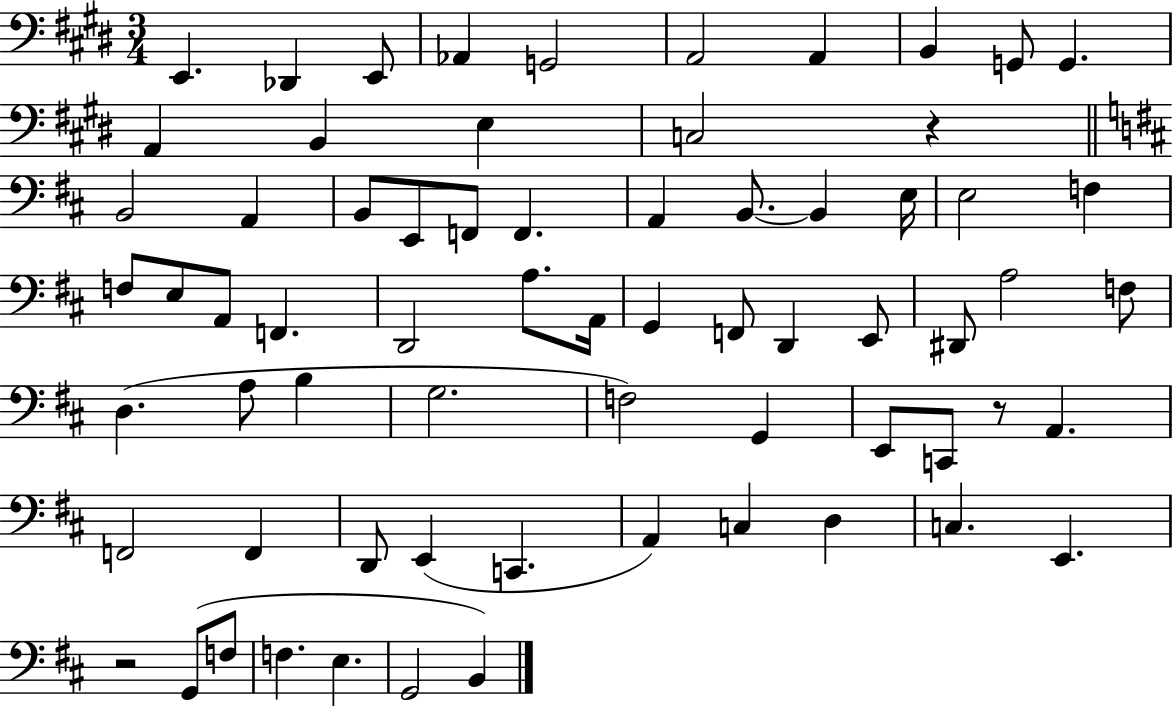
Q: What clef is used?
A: bass